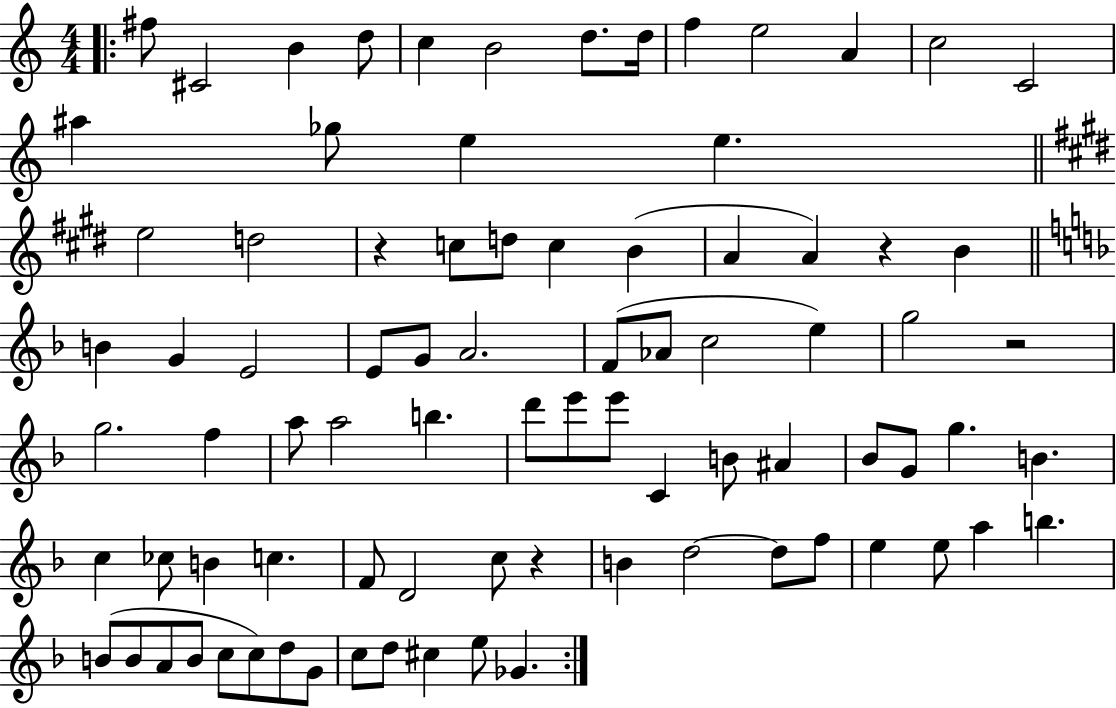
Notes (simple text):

F#5/e C#4/h B4/q D5/e C5/q B4/h D5/e. D5/s F5/q E5/h A4/q C5/h C4/h A#5/q Gb5/e E5/q E5/q. E5/h D5/h R/q C5/e D5/e C5/q B4/q A4/q A4/q R/q B4/q B4/q G4/q E4/h E4/e G4/e A4/h. F4/e Ab4/e C5/h E5/q G5/h R/h G5/h. F5/q A5/e A5/h B5/q. D6/e E6/e E6/e C4/q B4/e A#4/q Bb4/e G4/e G5/q. B4/q. C5/q Cb5/e B4/q C5/q. F4/e D4/h C5/e R/q B4/q D5/h D5/e F5/e E5/q E5/e A5/q B5/q. B4/e B4/e A4/e B4/e C5/e C5/e D5/e G4/e C5/e D5/e C#5/q E5/e Gb4/q.